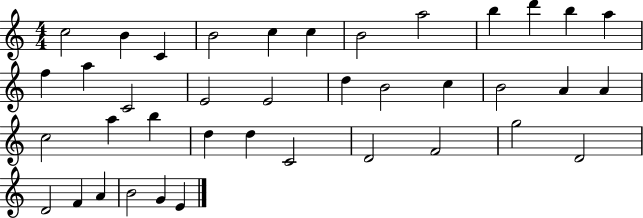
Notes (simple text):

C5/h B4/q C4/q B4/h C5/q C5/q B4/h A5/h B5/q D6/q B5/q A5/q F5/q A5/q C4/h E4/h E4/h D5/q B4/h C5/q B4/h A4/q A4/q C5/h A5/q B5/q D5/q D5/q C4/h D4/h F4/h G5/h D4/h D4/h F4/q A4/q B4/h G4/q E4/q